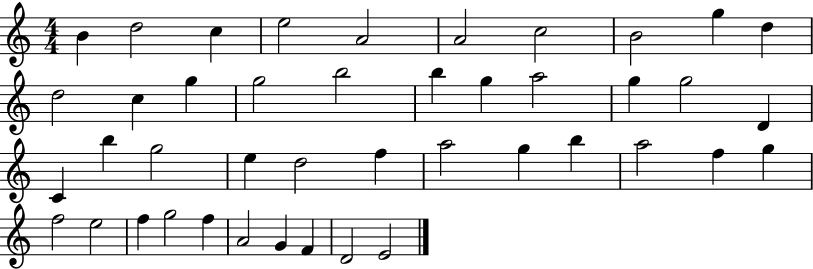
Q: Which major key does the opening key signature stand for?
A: C major